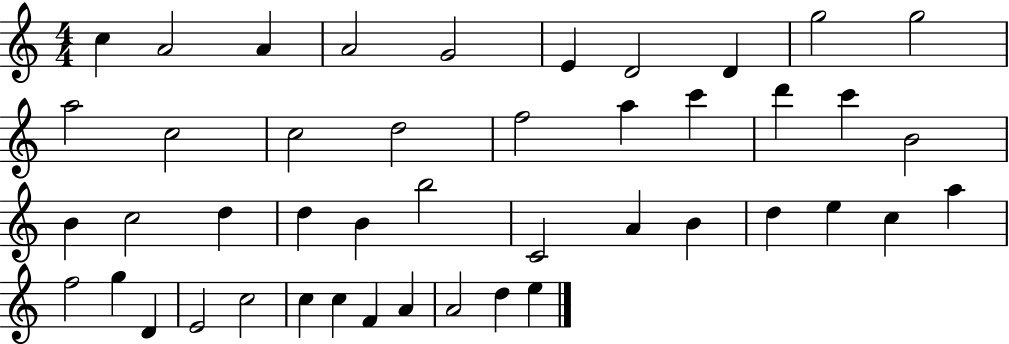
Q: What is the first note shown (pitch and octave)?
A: C5